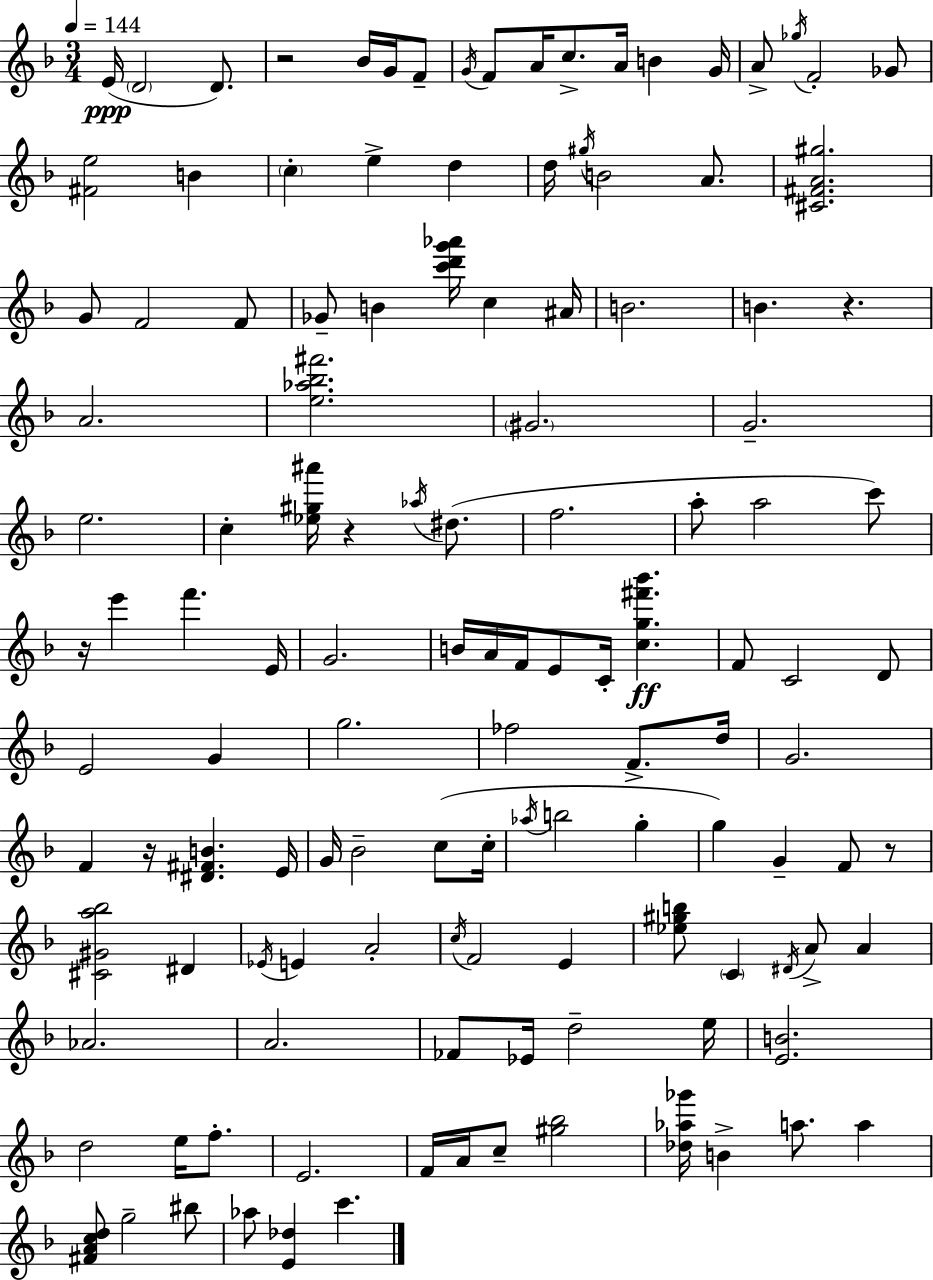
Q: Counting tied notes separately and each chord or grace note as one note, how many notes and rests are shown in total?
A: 127